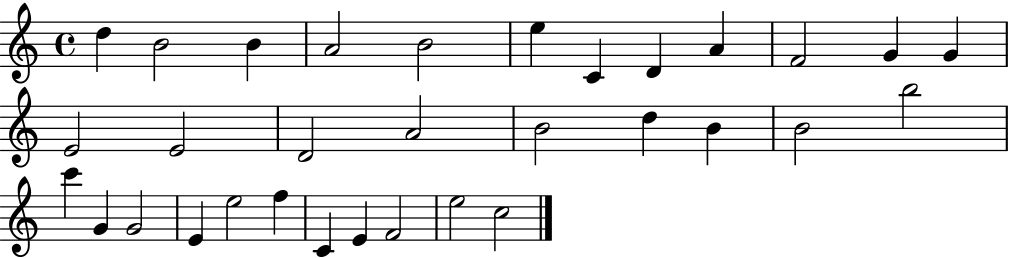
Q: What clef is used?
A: treble